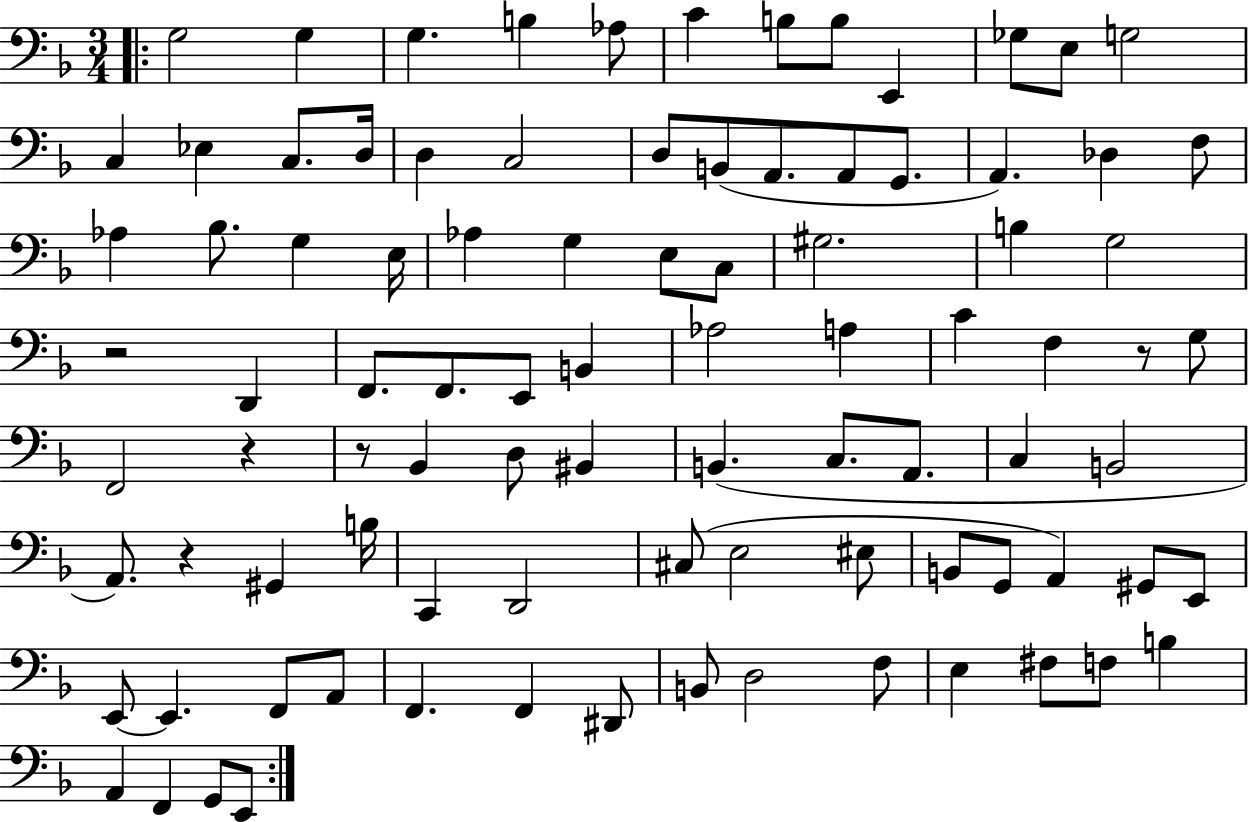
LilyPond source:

{
  \clef bass
  \numericTimeSignature
  \time 3/4
  \key f \major
  \repeat volta 2 { \bar ".|:" g2 g4 | g4. b4 aes8 | c'4 b8 b8 e,4 | ges8 e8 g2 | \break c4 ees4 c8. d16 | d4 c2 | d8 b,8( a,8. a,8 g,8. | a,4.) des4 f8 | \break aes4 bes8. g4 e16 | aes4 g4 e8 c8 | gis2. | b4 g2 | \break r2 d,4 | f,8. f,8. e,8 b,4 | aes2 a4 | c'4 f4 r8 g8 | \break f,2 r4 | r8 bes,4 d8 bis,4 | b,4.( c8. a,8. | c4 b,2 | \break a,8.) r4 gis,4 b16 | c,4 d,2 | cis8( e2 eis8 | b,8 g,8 a,4) gis,8 e,8 | \break e,8~ e,4. f,8 a,8 | f,4. f,4 dis,8 | b,8 d2 f8 | e4 fis8 f8 b4 | \break a,4 f,4 g,8 e,8 | }
}